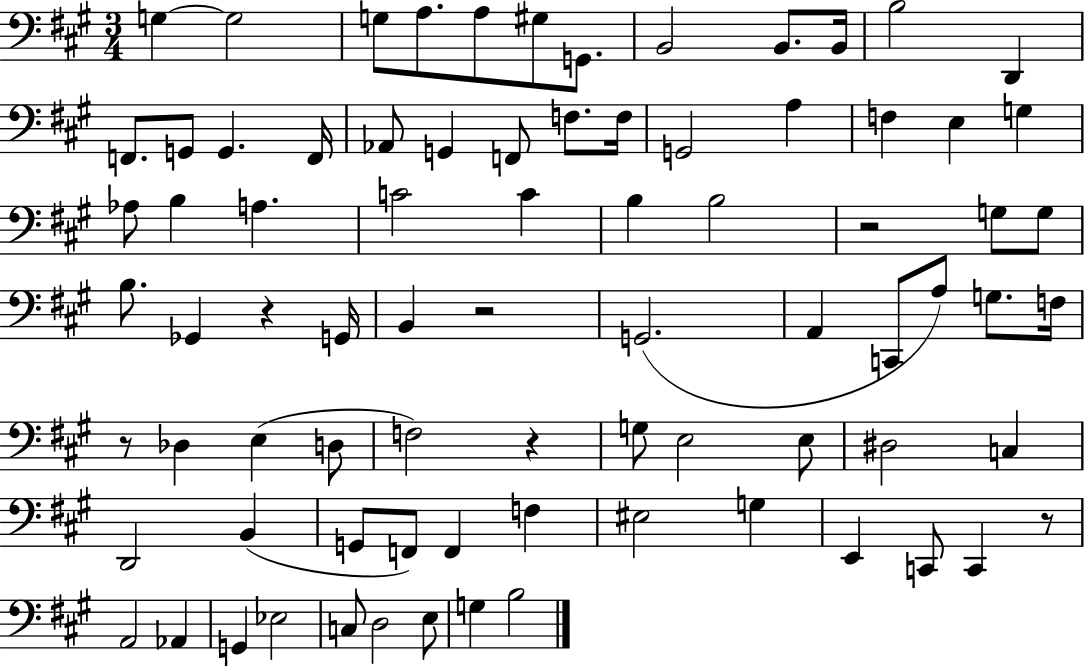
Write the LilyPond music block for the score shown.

{
  \clef bass
  \numericTimeSignature
  \time 3/4
  \key a \major
  g4~ g2 | g8 a8. a8 gis8 g,8. | b,2 b,8. b,16 | b2 d,4 | \break f,8. g,8 g,4. f,16 | aes,8 g,4 f,8 f8. f16 | g,2 a4 | f4 e4 g4 | \break aes8 b4 a4. | c'2 c'4 | b4 b2 | r2 g8 g8 | \break b8. ges,4 r4 g,16 | b,4 r2 | g,2.( | a,4 c,8 a8) g8. f16 | \break r8 des4 e4( d8 | f2) r4 | g8 e2 e8 | dis2 c4 | \break d,2 b,4( | g,8 f,8) f,4 f4 | eis2 g4 | e,4 c,8 c,4 r8 | \break a,2 aes,4 | g,4 ees2 | c8 d2 e8 | g4 b2 | \break \bar "|."
}